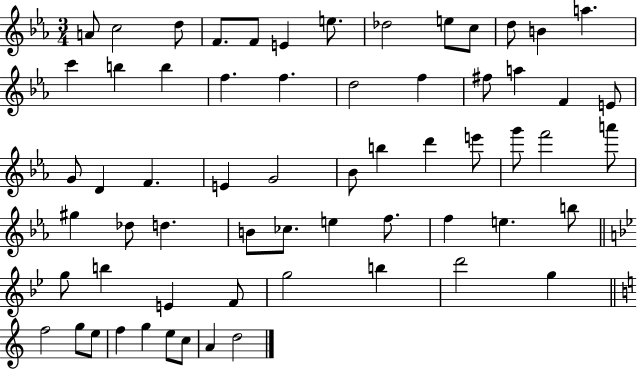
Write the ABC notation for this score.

X:1
T:
M:3/4
L:1/8
K:Eb
=A c4 d | F3/2 F =E2 =e3/2 | _d4 =e c | d =B2 =a3 |
c'2 =b2 =b2 | f3 f3 | d4 f2 | ^f =a2 =F2 =E |
G D2 F3 | =E2 G4 | B =b2 d'2 =e' | g' f'4 =a' |
^g2 _d =d3 | =B _c3/2 =e2 f3/2 | f2 =e3 =b ||
K:Bb
g =b2 =E2 F | g4 =b2 | d'4 g2 ||
K:C
f4 g e | f2 g2 e c | A2 d4 |]